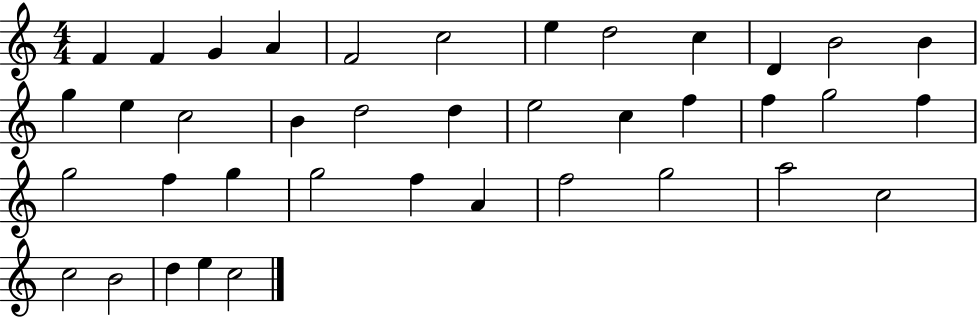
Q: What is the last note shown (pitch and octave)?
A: C5